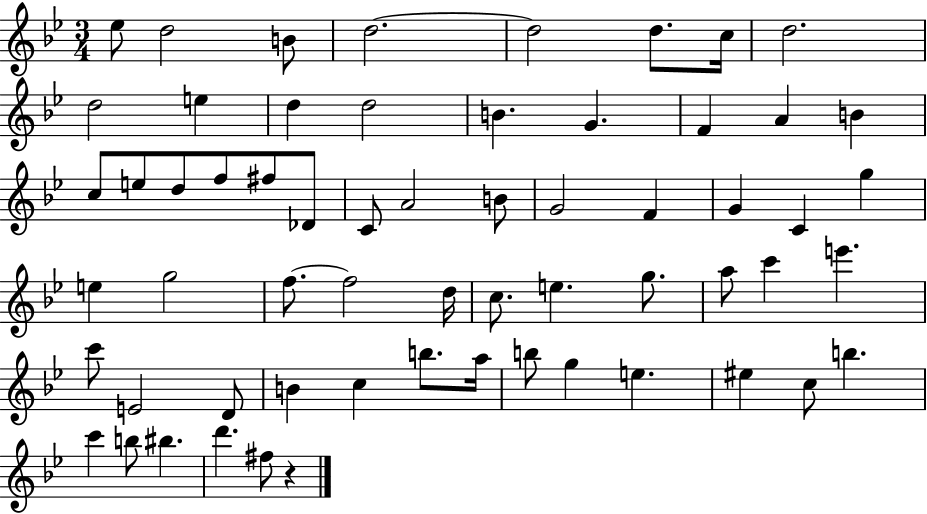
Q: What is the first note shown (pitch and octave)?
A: Eb5